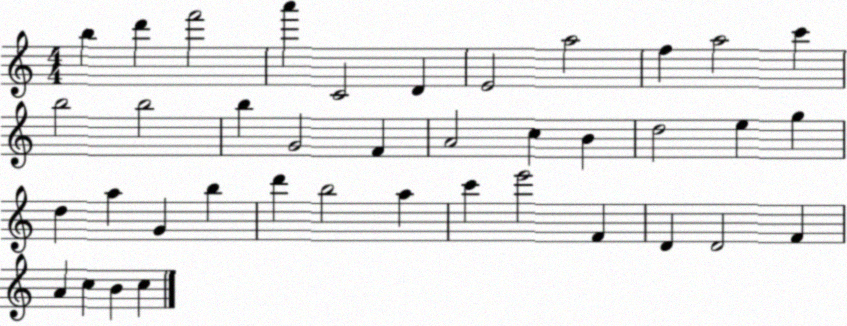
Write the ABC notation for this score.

X:1
T:
M:4/4
L:1/8
K:C
b2 d'2 f'4 | a'2 C4 D2 | E4 a4 | f2 a4 c'2 |
b4 b4 | b2 G4 F2 | A4 c2 B2 | d4 e2 g2 |
d2 a2 G2 b2 | d'2 b4 a2 | c'2 e'4 F2 | D2 D4 F2 |
A2 c2 B2 c2 |]